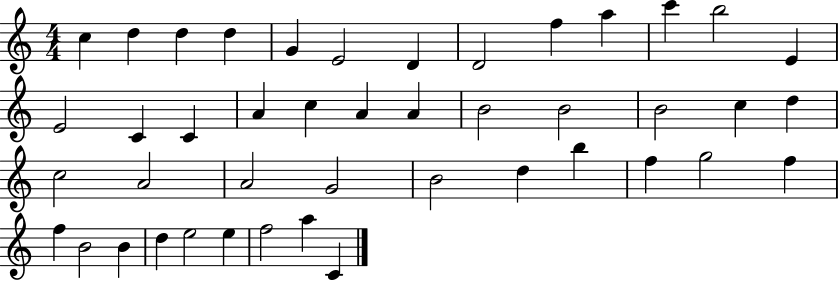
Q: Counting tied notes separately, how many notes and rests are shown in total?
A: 44